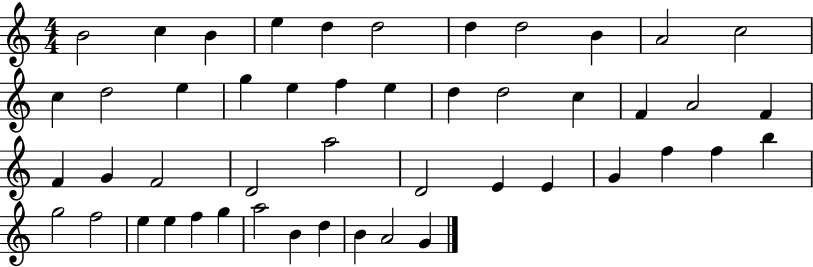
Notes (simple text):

B4/h C5/q B4/q E5/q D5/q D5/h D5/q D5/h B4/q A4/h C5/h C5/q D5/h E5/q G5/q E5/q F5/q E5/q D5/q D5/h C5/q F4/q A4/h F4/q F4/q G4/q F4/h D4/h A5/h D4/h E4/q E4/q G4/q F5/q F5/q B5/q G5/h F5/h E5/q E5/q F5/q G5/q A5/h B4/q D5/q B4/q A4/h G4/q